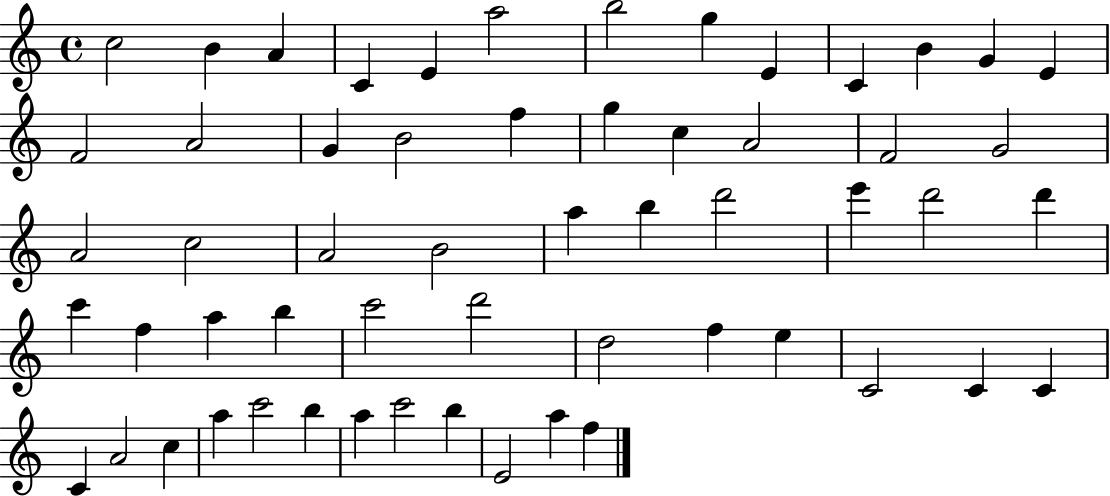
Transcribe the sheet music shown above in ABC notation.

X:1
T:
M:C
L:1/8
K:C
c4 B2 A2 | C2 E2 a4 | b4 g2 E2 | C2 B2 G2 E2 |
F4 A4 | G2 B4 f2 | g2 c2 A4 | F4 G4 |
A4 c4 | A4 B4 | a2 b2 d'4 | e'2 d'4 d'2 |
c'2 f2 a2 b2 | c'4 d'4 | d4 f2 e2 | C4 C2 C2 |
C2 A4 c2 | a2 c'4 b2 | a2 c'4 b2 | E4 a2 f2 |]